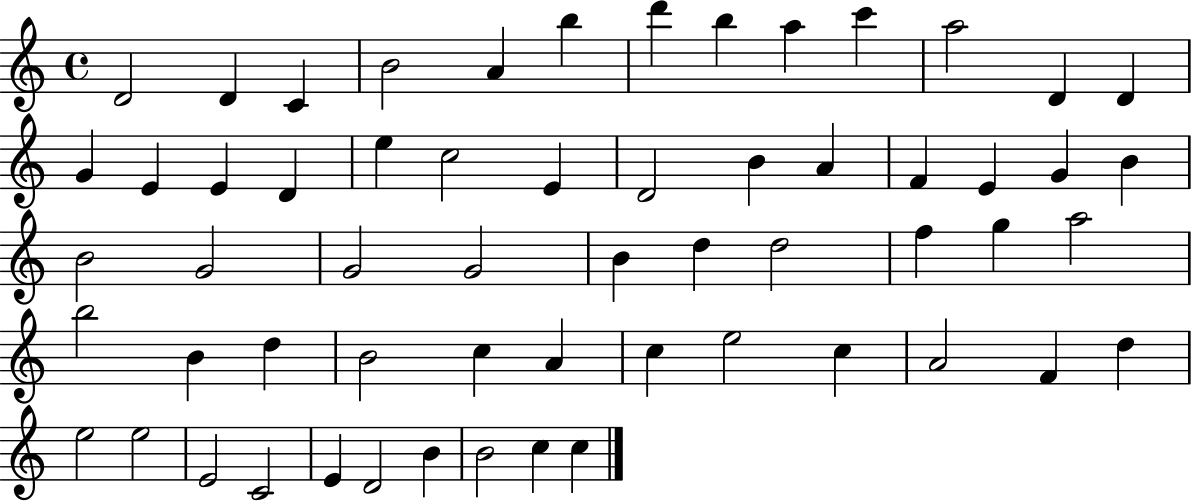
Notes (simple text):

D4/h D4/q C4/q B4/h A4/q B5/q D6/q B5/q A5/q C6/q A5/h D4/q D4/q G4/q E4/q E4/q D4/q E5/q C5/h E4/q D4/h B4/q A4/q F4/q E4/q G4/q B4/q B4/h G4/h G4/h G4/h B4/q D5/q D5/h F5/q G5/q A5/h B5/h B4/q D5/q B4/h C5/q A4/q C5/q E5/h C5/q A4/h F4/q D5/q E5/h E5/h E4/h C4/h E4/q D4/h B4/q B4/h C5/q C5/q